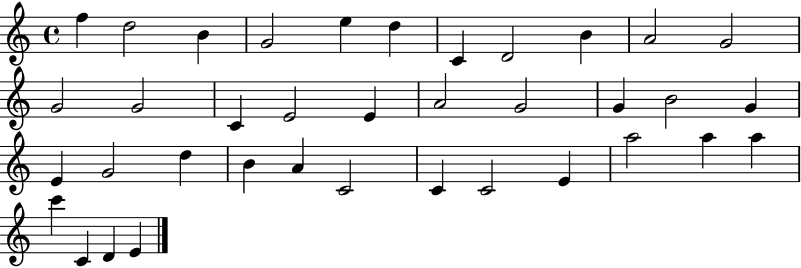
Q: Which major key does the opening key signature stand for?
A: C major